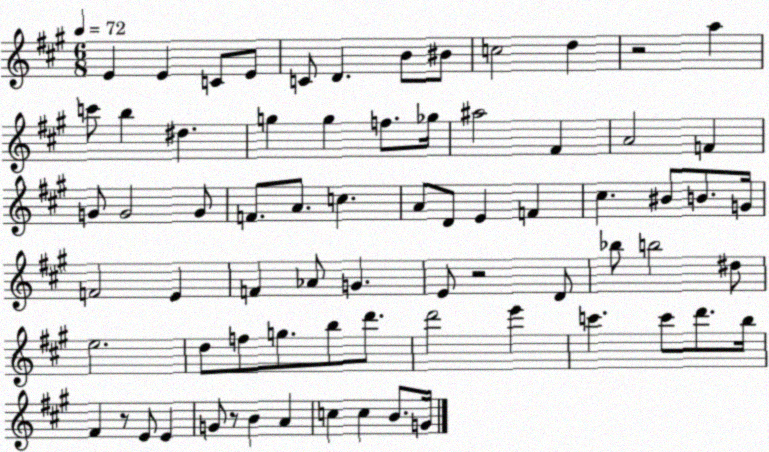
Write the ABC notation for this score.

X:1
T:
M:6/8
L:1/8
Q:1/4=72
K:A
E2 E2 =C E | =C D3 B ^B | =c4 d2 | z4 a2 |
=c' b2 ^d3 | =g2 =g2 =f3/2 _g/2 | ^a4 F2 | A4 =F2 |
=G =G4 =G | =F3/2 A3/2 =c3 | A D E2 =F2 | c3 ^B =B3/2 =G/2 |
=F4 E2 | =F2 _A =G3 | E z4 D | _b =b4 ^d |
e6 | d =f =g3/2 b d'3/2 | d'4 e'2 | =c'3 =c' d'3/2 b/2 |
F2 z E E2 | =G z B2 A2 | =c2 =c2 B3/2 =G/2 |]